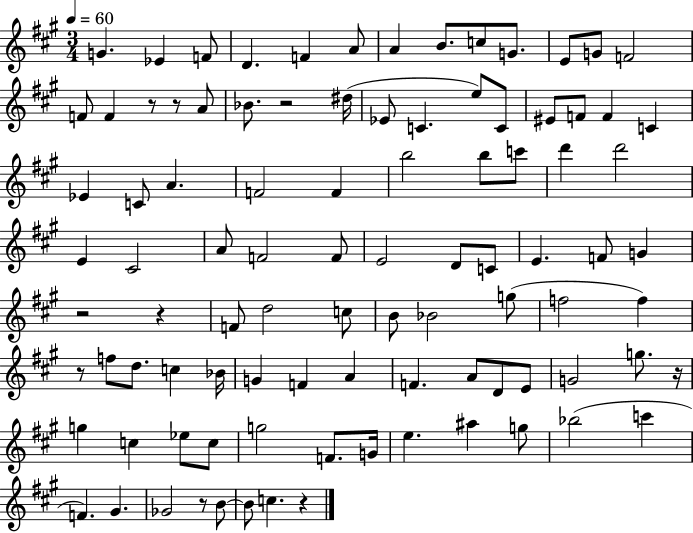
{
  \clef treble
  \numericTimeSignature
  \time 3/4
  \key a \major
  \tempo 4 = 60
  g'4. ees'4 f'8 | d'4. f'4 a'8 | a'4 b'8. c''8 g'8. | e'8 g'8 f'2 | \break f'8 f'4 r8 r8 a'8 | bes'8. r2 dis''16( | ees'8 c'4. e''8) c'8 | eis'8 f'8 f'4 c'4 | \break ees'4 c'8 a'4. | f'2 f'4 | b''2 b''8 c'''8 | d'''4 d'''2 | \break e'4 cis'2 | a'8 f'2 f'8 | e'2 d'8 c'8 | e'4. f'8 g'4 | \break r2 r4 | f'8 d''2 c''8 | b'8 bes'2 g''8( | f''2 f''4) | \break r8 f''8 d''8. c''4 bes'16 | g'4 f'4 a'4 | f'4. a'8 d'8 e'8 | g'2 g''8. r16 | \break g''4 c''4 ees''8 c''8 | g''2 f'8. g'16 | e''4. ais''4 g''8 | bes''2( c'''4 | \break f'4.) gis'4. | ges'2 r8 b'8~ | b'8 c''4. r4 | \bar "|."
}